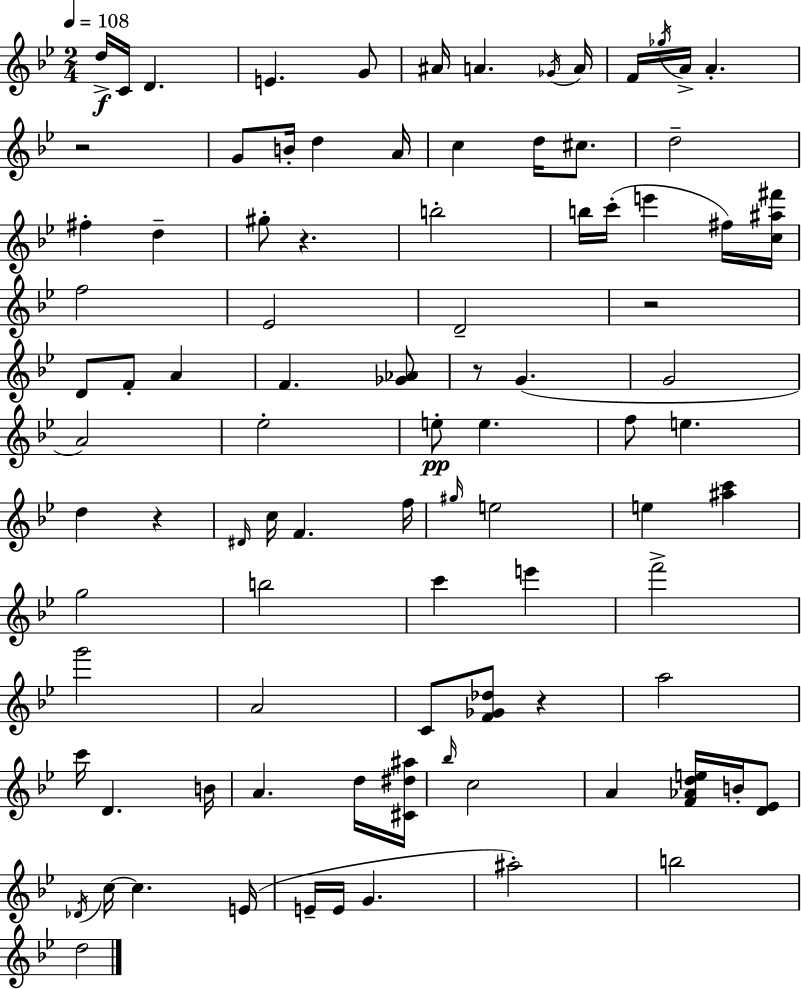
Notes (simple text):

D5/s C4/s D4/q. E4/q. G4/e A#4/s A4/q. {Gb4/s} A4/s F4/s {Gb5/s} A4/s A4/q. R/h G4/e B4/s D5/q A4/s C5/q D5/s C#5/e. D5/h F#5/q D5/q G#5/e R/q. B5/h B5/s C6/s E6/q F#5/s [C5,A#5,F#6]/s F5/h Eb4/h D4/h R/h D4/e F4/e A4/q F4/q. [Gb4,Ab4]/e R/e G4/q. G4/h A4/h Eb5/h E5/e E5/q. F5/e E5/q. D5/q R/q {D#4/s} C5/s F4/q. F5/s {G#5/s} E5/h E5/q [A#5,C6]/q G5/h B5/h C6/q E6/q F6/h G6/h A4/h C4/e [F4,Gb4,Db5]/e R/q A5/h C6/s D4/q. B4/s A4/q. D5/s [C#4,D#5,A#5]/s {Bb5/s} C5/h A4/q [F4,Ab4,D5,E5]/s B4/s [D4,Eb4]/e {Db4/s} C5/s C5/q. E4/s E4/s E4/s G4/q. A#5/h B5/h D5/h